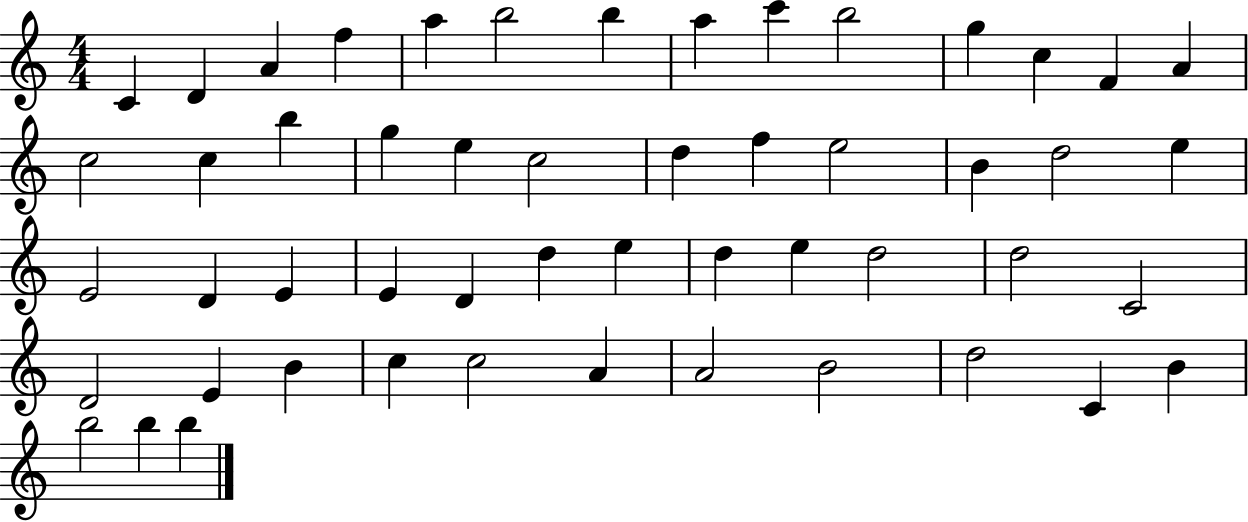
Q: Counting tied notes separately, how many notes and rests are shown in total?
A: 52